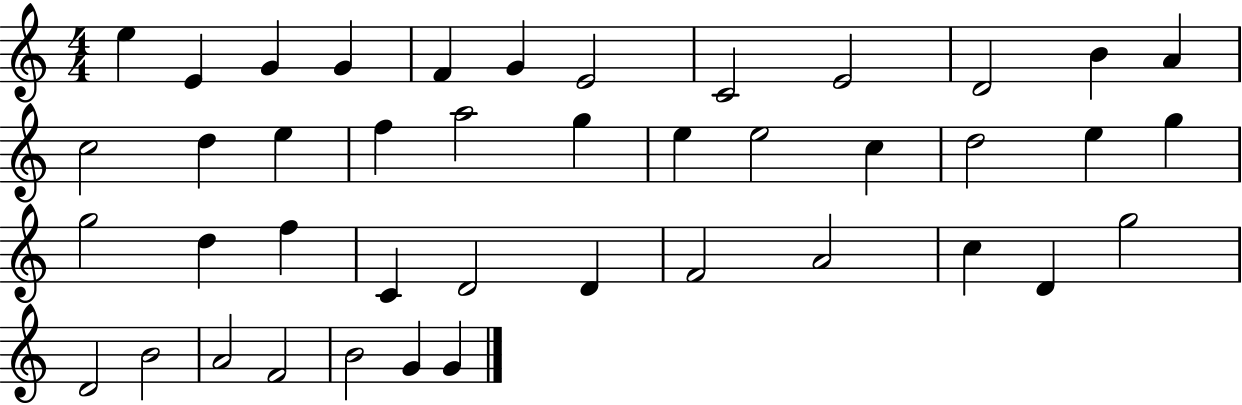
E5/q E4/q G4/q G4/q F4/q G4/q E4/h C4/h E4/h D4/h B4/q A4/q C5/h D5/q E5/q F5/q A5/h G5/q E5/q E5/h C5/q D5/h E5/q G5/q G5/h D5/q F5/q C4/q D4/h D4/q F4/h A4/h C5/q D4/q G5/h D4/h B4/h A4/h F4/h B4/h G4/q G4/q